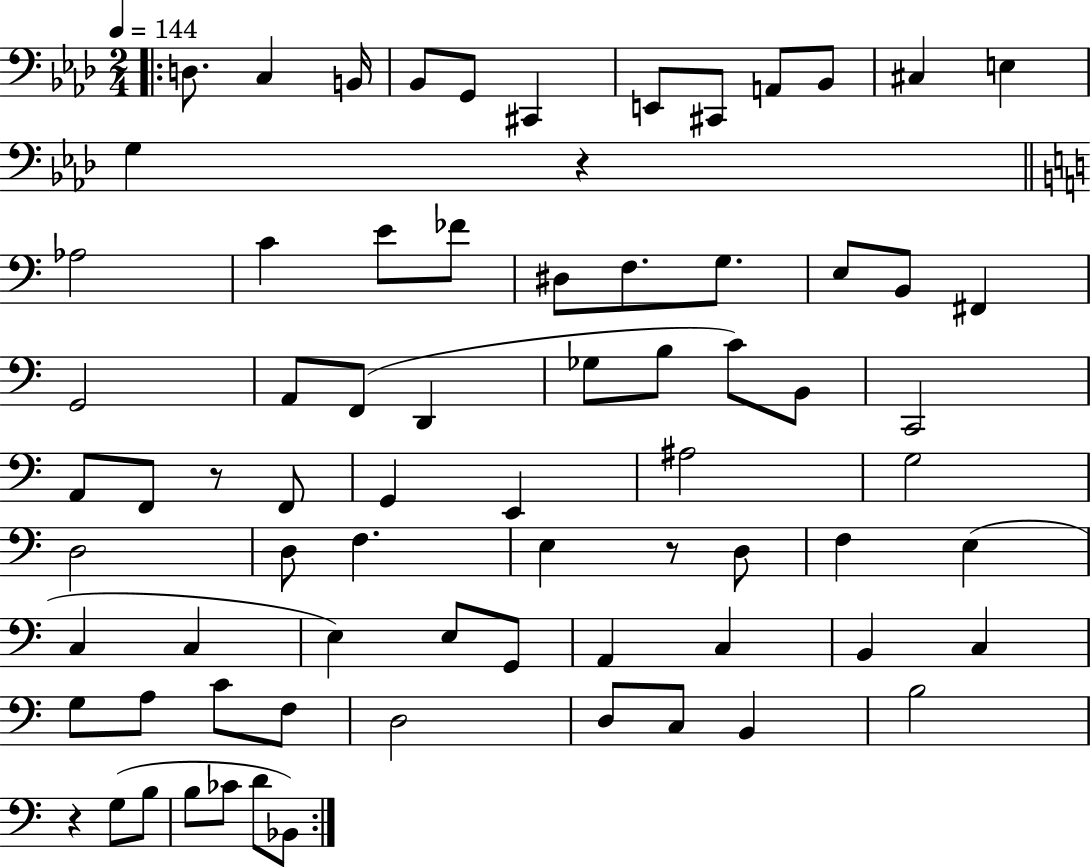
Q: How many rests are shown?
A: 4